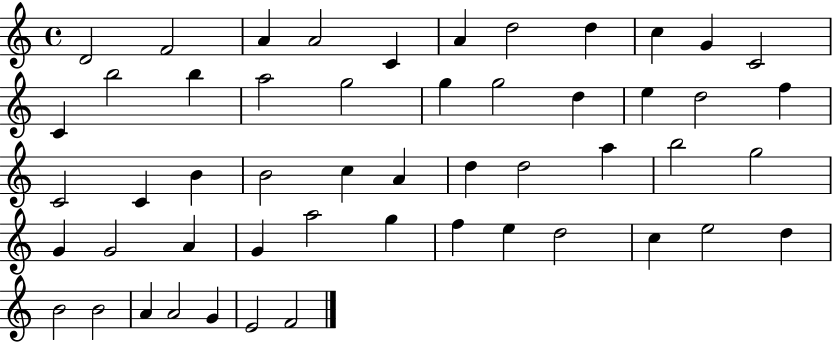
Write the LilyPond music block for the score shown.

{
  \clef treble
  \time 4/4
  \defaultTimeSignature
  \key c \major
  d'2 f'2 | a'4 a'2 c'4 | a'4 d''2 d''4 | c''4 g'4 c'2 | \break c'4 b''2 b''4 | a''2 g''2 | g''4 g''2 d''4 | e''4 d''2 f''4 | \break c'2 c'4 b'4 | b'2 c''4 a'4 | d''4 d''2 a''4 | b''2 g''2 | \break g'4 g'2 a'4 | g'4 a''2 g''4 | f''4 e''4 d''2 | c''4 e''2 d''4 | \break b'2 b'2 | a'4 a'2 g'4 | e'2 f'2 | \bar "|."
}